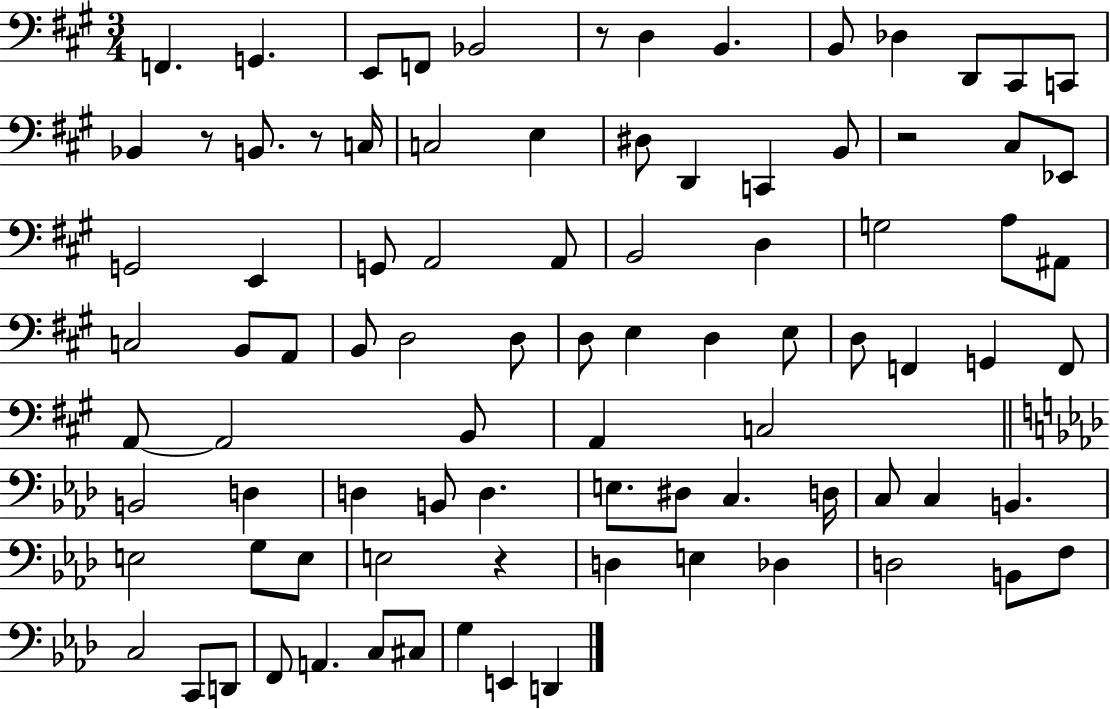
X:1
T:
M:3/4
L:1/8
K:A clef=bass
=F,,3 =G,,3 | E,, =F,, _B,,4 | z D,2 B,,3 | B,, _D,2 =D,, C,, =C,, |
_B,,2 z =B,,3/2 z =C,/2 | =C,4 E,2 | ^D, =D,,2 =C,,2 B,, | z4 C, _E,, |
=G,,4 E,,2 | =G,, A,,4 A,, | B,,4 D,2 | =G,4 A, ^A,, |
=C,4 B,, A,, | B,, D,4 D, | D, E,2 D,2 E, | D, =F,,2 =G,,2 =F,, |
A,,- A,,4 B,, | A,,2 =C,4 ||
K:Ab clef=bass
=B,,4 =D,2 | =D,2 =B,, =D,3 | =E,3/2 ^D, C,3 =D,/2 | C, C,2 =B,,3 |
=E,4 G, =E, | =E,4 z2 | =D,2 =E,2 _D,2 | =D,4 =B,, F, |
C,4 C,, =D,, | F,, =A,,3 C, ^C, | G,2 =E,,2 =D,,2 |]